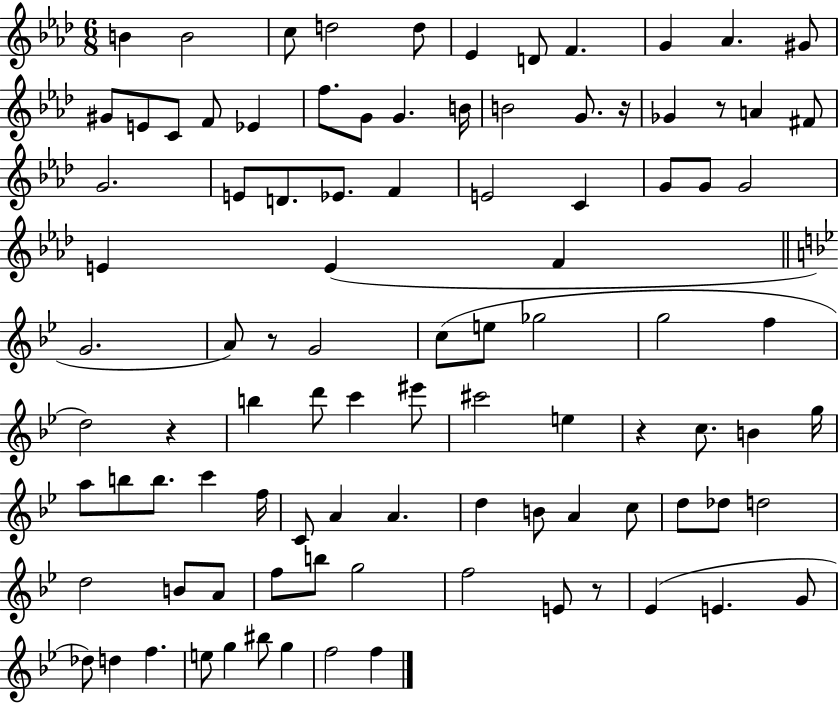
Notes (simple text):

B4/q B4/h C5/e D5/h D5/e Eb4/q D4/e F4/q. G4/q Ab4/q. G#4/e G#4/e E4/e C4/e F4/e Eb4/q F5/e. G4/e G4/q. B4/s B4/h G4/e. R/s Gb4/q R/e A4/q F#4/e G4/h. E4/e D4/e. Eb4/e. F4/q E4/h C4/q G4/e G4/e G4/h E4/q E4/q F4/q G4/h. A4/e R/e G4/h C5/e E5/e Gb5/h G5/h F5/q D5/h R/q B5/q D6/e C6/q E#6/e C#6/h E5/q R/q C5/e. B4/q G5/s A5/e B5/e B5/e. C6/q F5/s C4/e A4/q A4/q. D5/q B4/e A4/q C5/e D5/e Db5/e D5/h D5/h B4/e A4/e F5/e B5/e G5/h F5/h E4/e R/e Eb4/q E4/q. G4/e Db5/e D5/q F5/q. E5/e G5/q B#5/e G5/q F5/h F5/q